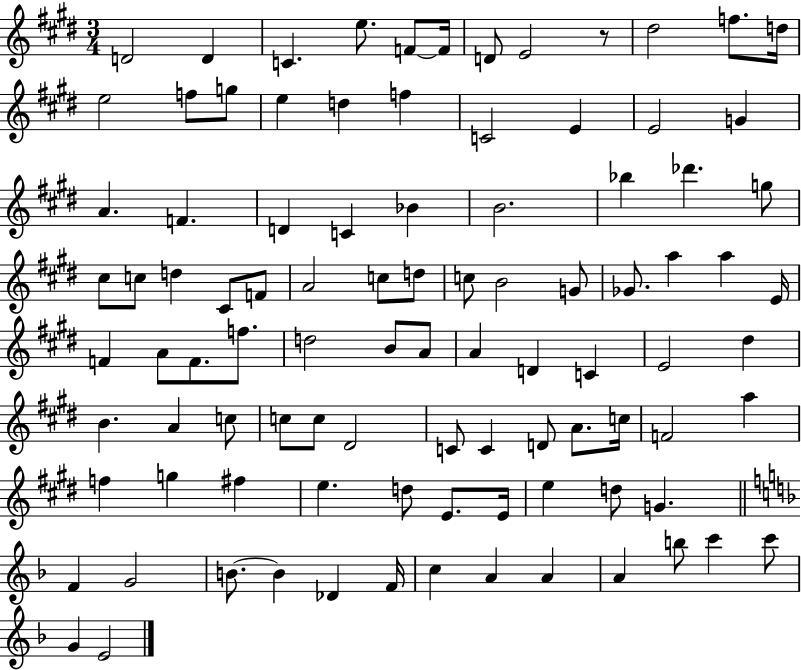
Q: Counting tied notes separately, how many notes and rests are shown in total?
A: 96